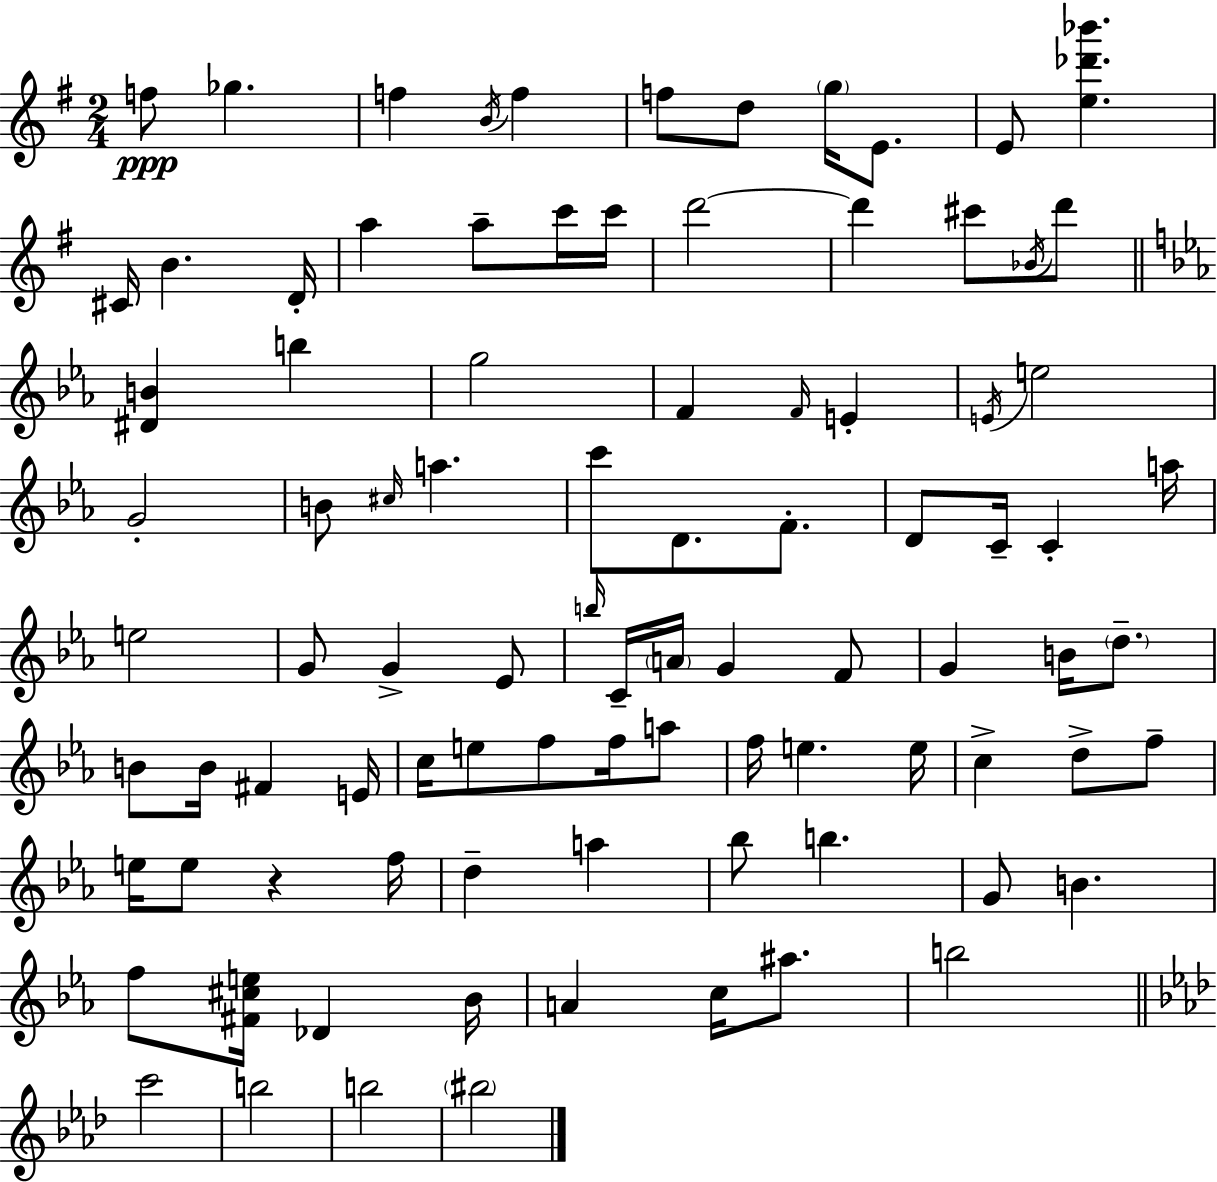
F5/e Gb5/q. F5/q {B4/s} F5/q F5/e D5/e G5/s E4/e. E4/e [E5,Db6,Bb6]/q. C#4/s B4/q. D4/s A5/q A5/e C6/s C6/s D6/h D6/q C#6/e {Bb4/s} D6/e [D#4,B4]/q B5/q G5/h F4/q {F4/s} E4/q {E4/s} E5/h G4/h B4/e {C#5/s} A5/q. C6/e D4/e. F4/e. D4/e C4/s C4/q A5/s E5/h G4/e G4/q Eb4/e {B5/s} C4/s A4/s G4/q F4/e G4/q B4/s D5/e. B4/e B4/s F#4/q E4/s C5/s E5/e F5/e F5/s A5/e F5/s E5/q. E5/s C5/q D5/e F5/e E5/s E5/e R/q F5/s D5/q A5/q Bb5/e B5/q. G4/e B4/q. F5/e [F#4,C#5,E5]/s Db4/q Bb4/s A4/q C5/s A#5/e. B5/h C6/h B5/h B5/h B#5/h